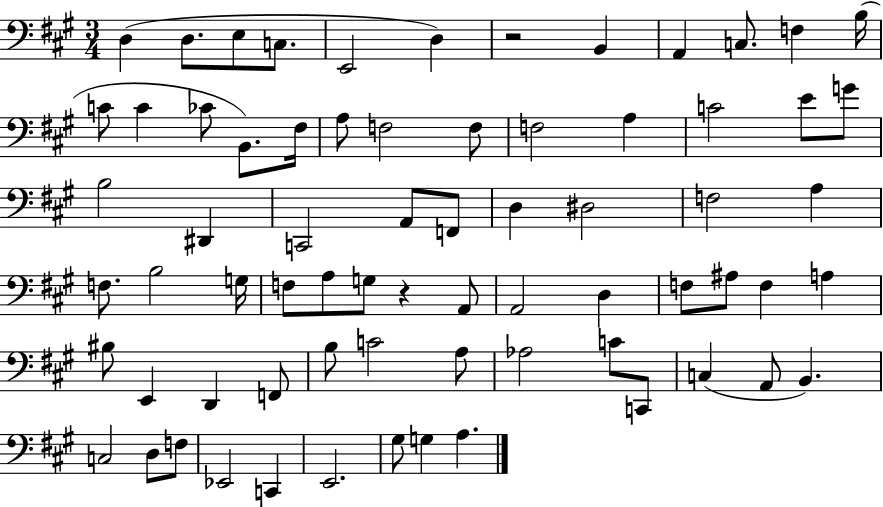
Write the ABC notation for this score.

X:1
T:
M:3/4
L:1/8
K:A clef=bass
(D,2 D,3/2 E, =C,3/2 | E,,4 D,2) | z4 B,,2 | A,,2 =C,3/2 =F,2 (B,/2 |
=C =C2 _C B,,3/2) F,/2 | A, =F,4 =F, | =F,4 A,2 | =C4 E =G |
B,4 ^D,,2 | =C,,4 A,, =F,, | D,2 ^D,4 | =F,4 A,2 |
=F,3/2 B,4 =G,/2 | =F, A, =G, z2 A,, | A,,4 D,2 | =F, ^A, =F,2 =A,2 |
^B, E,,2 D,,2 =F,, | B, =C4 A, | _A,4 =C =C,, | (=C,2 A,, B,,3) |
=C,4 D, =F, | _E,,4 =C,,2 | E,,6 | G, =G,2 A,3 |]